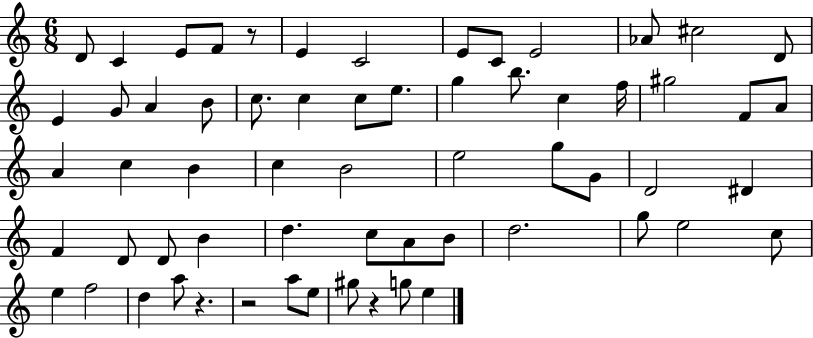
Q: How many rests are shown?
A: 4